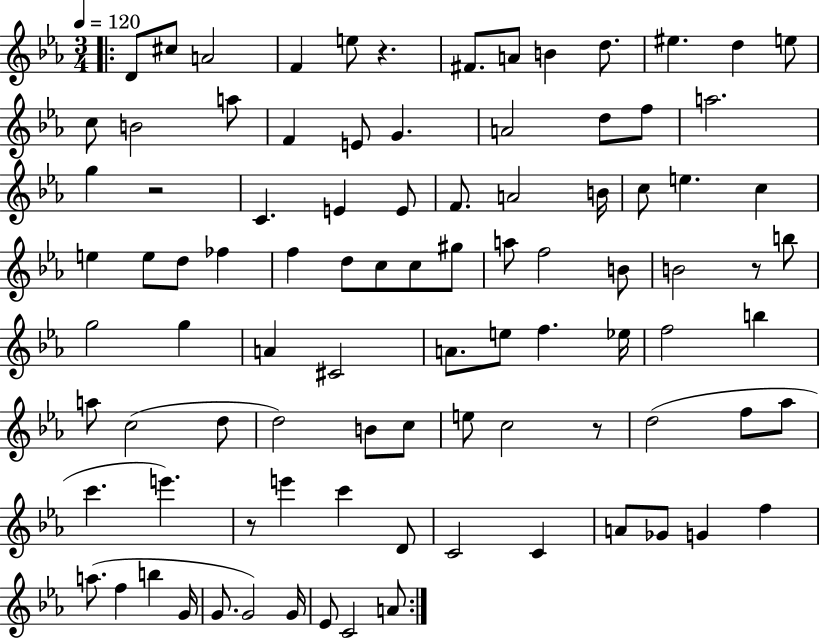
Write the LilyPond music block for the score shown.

{
  \clef treble
  \numericTimeSignature
  \time 3/4
  \key ees \major
  \tempo 4 = 120
  \repeat volta 2 { \bar ".|:" d'8 cis''8 a'2 | f'4 e''8 r4. | fis'8. a'8 b'4 d''8. | eis''4. d''4 e''8 | \break c''8 b'2 a''8 | f'4 e'8 g'4. | a'2 d''8 f''8 | a''2. | \break g''4 r2 | c'4. e'4 e'8 | f'8. a'2 b'16 | c''8 e''4. c''4 | \break e''4 e''8 d''8 fes''4 | f''4 d''8 c''8 c''8 gis''8 | a''8 f''2 b'8 | b'2 r8 b''8 | \break g''2 g''4 | a'4 cis'2 | a'8. e''8 f''4. ees''16 | f''2 b''4 | \break a''8 c''2( d''8 | d''2) b'8 c''8 | e''8 c''2 r8 | d''2( f''8 aes''8 | \break c'''4. e'''4.) | r8 e'''4 c'''4 d'8 | c'2 c'4 | a'8 ges'8 g'4 f''4 | \break a''8.( f''4 b''4 g'16 | g'8. g'2) g'16 | ees'8 c'2 a'8 | }
}